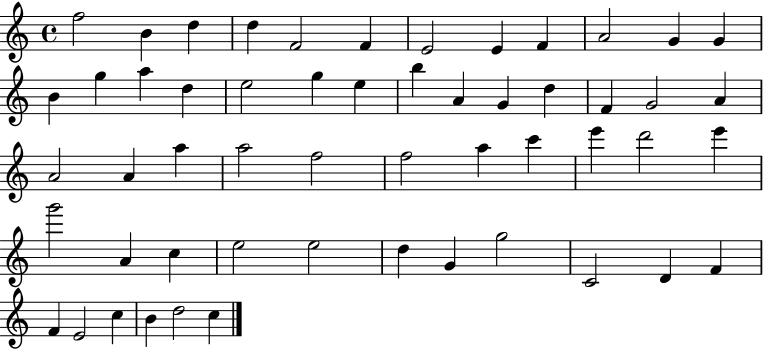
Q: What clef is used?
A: treble